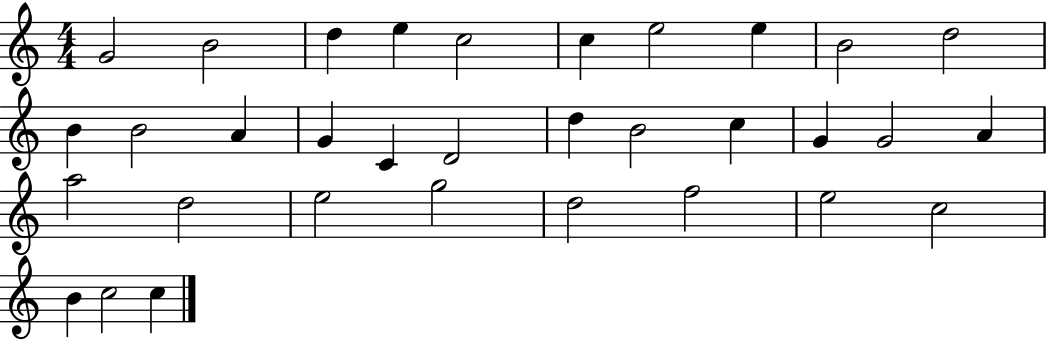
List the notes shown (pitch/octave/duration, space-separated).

G4/h B4/h D5/q E5/q C5/h C5/q E5/h E5/q B4/h D5/h B4/q B4/h A4/q G4/q C4/q D4/h D5/q B4/h C5/q G4/q G4/h A4/q A5/h D5/h E5/h G5/h D5/h F5/h E5/h C5/h B4/q C5/h C5/q